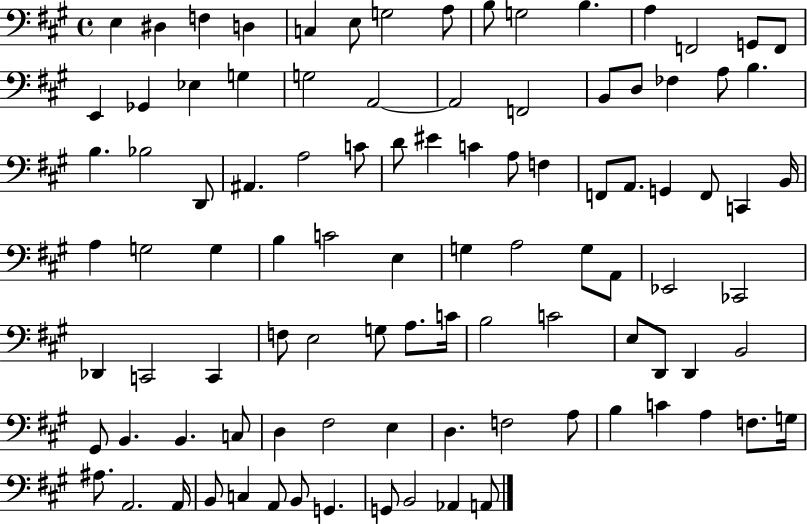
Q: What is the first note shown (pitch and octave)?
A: E3